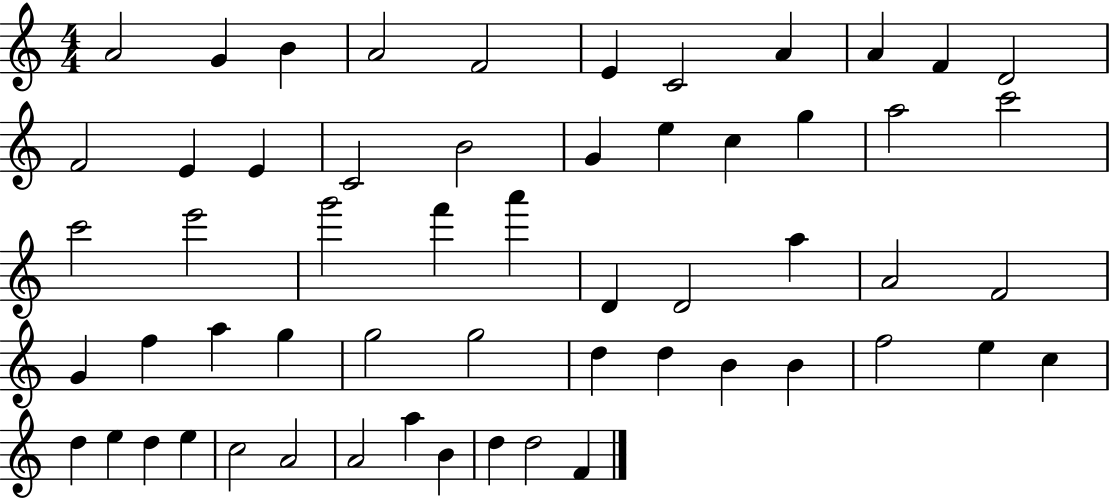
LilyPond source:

{
  \clef treble
  \numericTimeSignature
  \time 4/4
  \key c \major
  a'2 g'4 b'4 | a'2 f'2 | e'4 c'2 a'4 | a'4 f'4 d'2 | \break f'2 e'4 e'4 | c'2 b'2 | g'4 e''4 c''4 g''4 | a''2 c'''2 | \break c'''2 e'''2 | g'''2 f'''4 a'''4 | d'4 d'2 a''4 | a'2 f'2 | \break g'4 f''4 a''4 g''4 | g''2 g''2 | d''4 d''4 b'4 b'4 | f''2 e''4 c''4 | \break d''4 e''4 d''4 e''4 | c''2 a'2 | a'2 a''4 b'4 | d''4 d''2 f'4 | \break \bar "|."
}